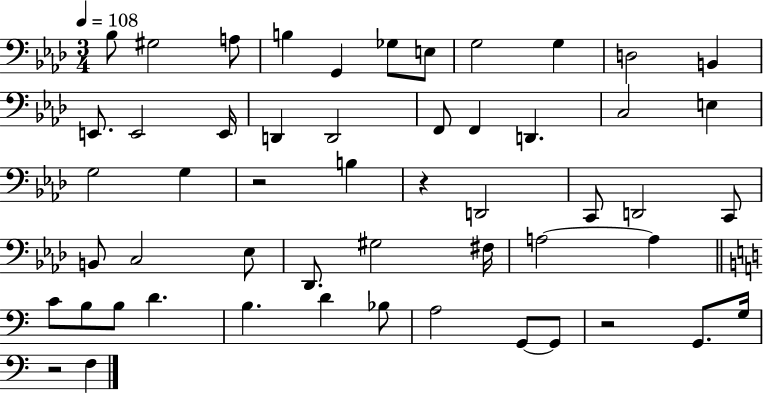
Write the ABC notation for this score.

X:1
T:
M:3/4
L:1/8
Q:1/4=108
K:Ab clef=bass
B, ^G,4 =A, | =B,2 G,,2 _G, =E, | G,4 G,2 | =D,4 =B,,2 |
=E,,3/2 =E,,4 =E,,/2 | =D,,2 =D,,4 | F,, F,,2 =D,,3 | C,4 =E,2 |
G,4 G,2 | z4 =B,2 | z2 =D,,4 | C,, =D,,4 C,, |
=B,, C,4 E, | D,,3/2 ^G,4 ^F,/2 | =A,4- =A,2 ||
K:Am clef=bass
C B, B, D3 | B,3 D2 _B, | A,4 G,,- G,, | z4 G,,3/2 G,/2 |
z4 F,2 |]